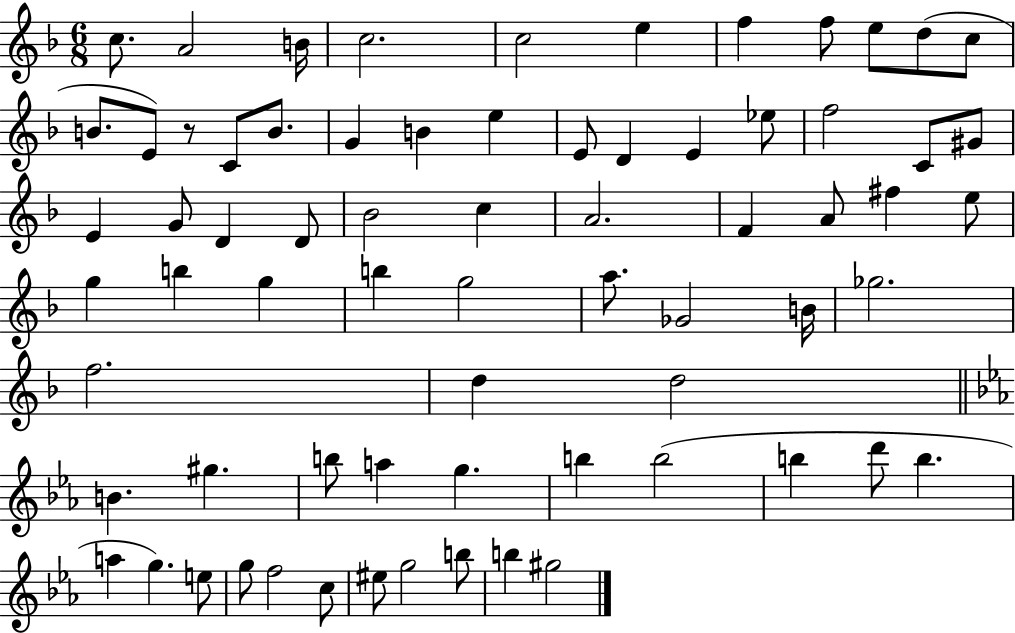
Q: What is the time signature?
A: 6/8